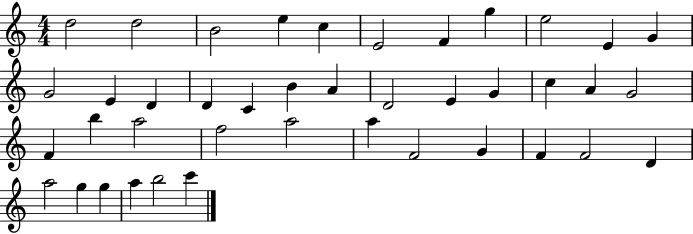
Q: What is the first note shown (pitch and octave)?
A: D5